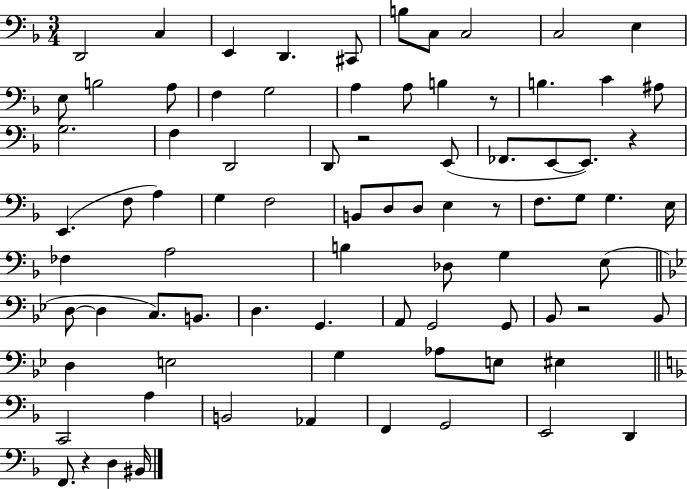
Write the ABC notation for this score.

X:1
T:
M:3/4
L:1/8
K:F clef=bass
D,,4 C,2 | E,,2 D,,3 ^C,, | =B, C, C,4 | C,4 E,2 |
E, =B,4 A, | F,2 G,4 | A,2 A, =B,2 z | =B,3 C2 ^A, |
G,6 | F,2 D,,4 | D,, z4 (E,, | _F,,3/2 E,,- E,,3/2) z2 |
(E,,3 F, A,2) | G,2 F,4 | =B,, D, D, E,2 z | F,3/2 G, G,3 E,/2 |
_F,2 A,4 | =B,2 _D, G,2 (E, ||
K:Bb clef=bass
D,- D,2 C,3/2) =B,,3/2 | D,3 G,,3 | A,, G,,4 G,, | B,, z4 B,, |
D,2 =E,4 | G,2 _A, =E, ^E,2 ||
K:F clef=bass
C,,4 A,2 | =B,,4 _A,,2 | F,,2 G,,4 | E,,4 D,,2 |
F,,3/2 z2 D,2 ^B,,/2 |]